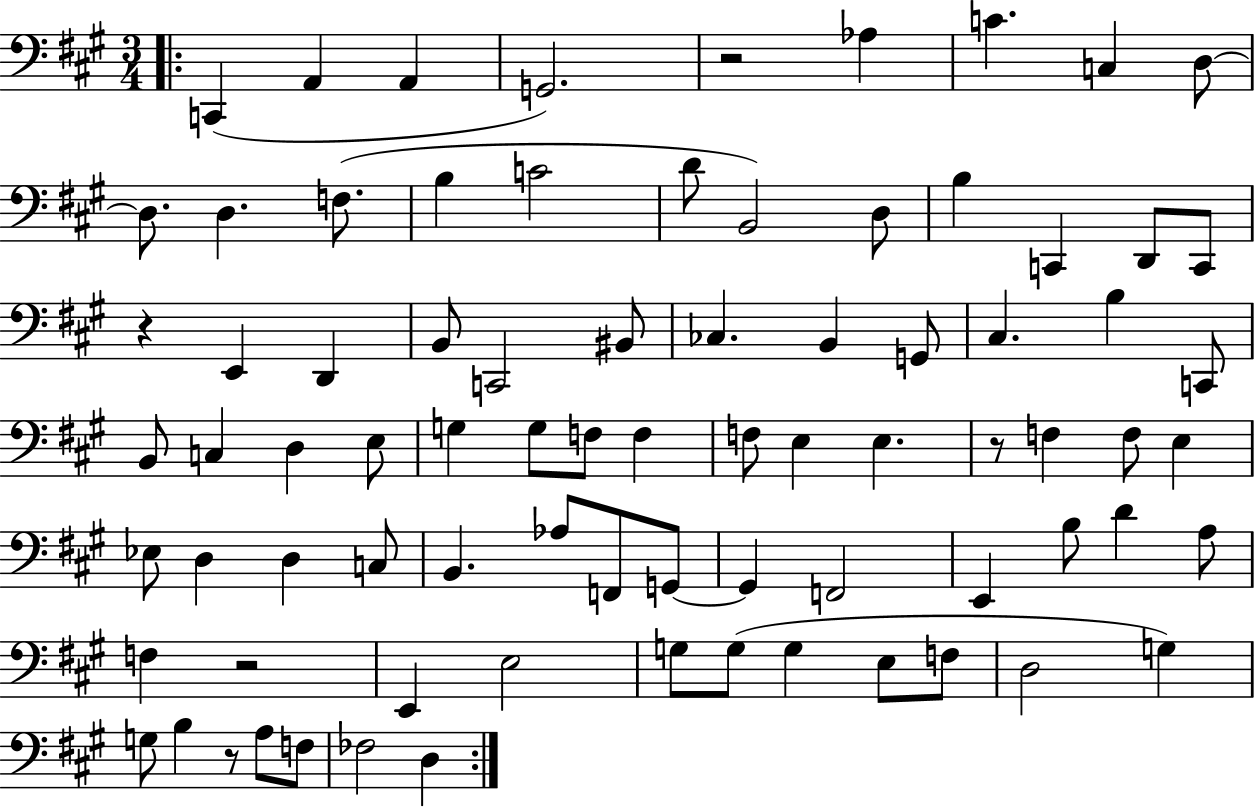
C2/q A2/q A2/q G2/h. R/h Ab3/q C4/q. C3/q D3/e D3/e. D3/q. F3/e. B3/q C4/h D4/e B2/h D3/e B3/q C2/q D2/e C2/e R/q E2/q D2/q B2/e C2/h B#2/e Cb3/q. B2/q G2/e C#3/q. B3/q C2/e B2/e C3/q D3/q E3/e G3/q G3/e F3/e F3/q F3/e E3/q E3/q. R/e F3/q F3/e E3/q Eb3/e D3/q D3/q C3/e B2/q. Ab3/e F2/e G2/e G2/q F2/h E2/q B3/e D4/q A3/e F3/q R/h E2/q E3/h G3/e G3/e G3/q E3/e F3/e D3/h G3/q G3/e B3/q R/e A3/e F3/e Fb3/h D3/q